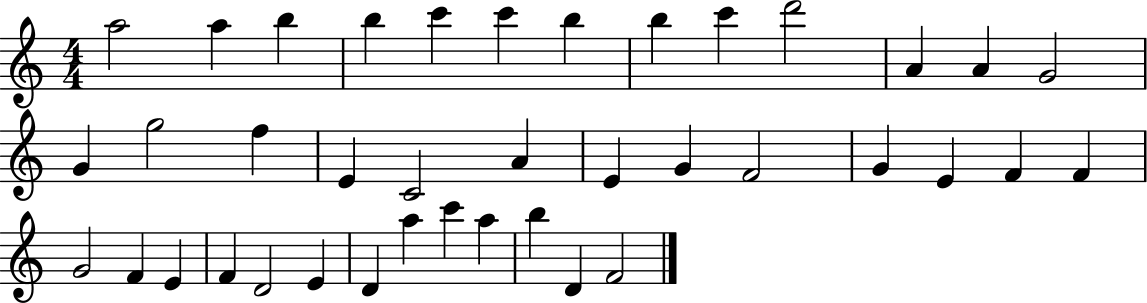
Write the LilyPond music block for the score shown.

{
  \clef treble
  \numericTimeSignature
  \time 4/4
  \key c \major
  a''2 a''4 b''4 | b''4 c'''4 c'''4 b''4 | b''4 c'''4 d'''2 | a'4 a'4 g'2 | \break g'4 g''2 f''4 | e'4 c'2 a'4 | e'4 g'4 f'2 | g'4 e'4 f'4 f'4 | \break g'2 f'4 e'4 | f'4 d'2 e'4 | d'4 a''4 c'''4 a''4 | b''4 d'4 f'2 | \break \bar "|."
}